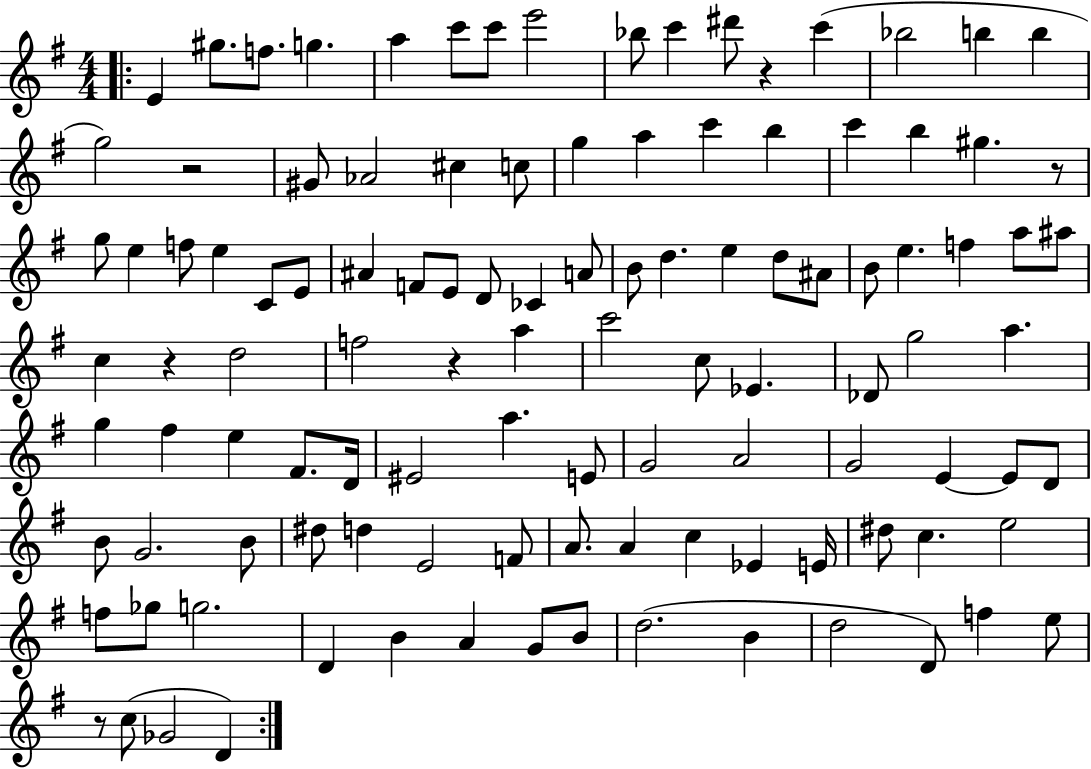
X:1
T:
M:4/4
L:1/8
K:G
|: E2 ^g3/2 =f3/2 =g3 | a2 c' c' e'4 | _b c'2 ^d' z2 (c'2 | _b4 =b2 =b2 |
g4) z4 | ^G _A4 ^c2 =c | g2 a2 c'2 b2 | c'2 b2 ^g3 z |
g e2 =f e2 C E | ^A2 =F E D _C2 =A | B d3 e2 d ^A | B e3 =f2 a ^a |
c2 z2 d4 | =f4 z2 a2 | c'4 c _E3 | _D g4 a3 |
g2 f2 e2 F3/2 D/2 | ^E4 a3 =E | G4 A4 | G4 E2- E D |
B G6 B | ^d =d2 E4 =F | A3/2 A2 c2 _E2 =E/2 | ^d c3 e4 |
=f _g =g6 | D2 B2 A2 G B | (d6 B2 | d4 D) =f2 e |
z (c _G4 D2) :|